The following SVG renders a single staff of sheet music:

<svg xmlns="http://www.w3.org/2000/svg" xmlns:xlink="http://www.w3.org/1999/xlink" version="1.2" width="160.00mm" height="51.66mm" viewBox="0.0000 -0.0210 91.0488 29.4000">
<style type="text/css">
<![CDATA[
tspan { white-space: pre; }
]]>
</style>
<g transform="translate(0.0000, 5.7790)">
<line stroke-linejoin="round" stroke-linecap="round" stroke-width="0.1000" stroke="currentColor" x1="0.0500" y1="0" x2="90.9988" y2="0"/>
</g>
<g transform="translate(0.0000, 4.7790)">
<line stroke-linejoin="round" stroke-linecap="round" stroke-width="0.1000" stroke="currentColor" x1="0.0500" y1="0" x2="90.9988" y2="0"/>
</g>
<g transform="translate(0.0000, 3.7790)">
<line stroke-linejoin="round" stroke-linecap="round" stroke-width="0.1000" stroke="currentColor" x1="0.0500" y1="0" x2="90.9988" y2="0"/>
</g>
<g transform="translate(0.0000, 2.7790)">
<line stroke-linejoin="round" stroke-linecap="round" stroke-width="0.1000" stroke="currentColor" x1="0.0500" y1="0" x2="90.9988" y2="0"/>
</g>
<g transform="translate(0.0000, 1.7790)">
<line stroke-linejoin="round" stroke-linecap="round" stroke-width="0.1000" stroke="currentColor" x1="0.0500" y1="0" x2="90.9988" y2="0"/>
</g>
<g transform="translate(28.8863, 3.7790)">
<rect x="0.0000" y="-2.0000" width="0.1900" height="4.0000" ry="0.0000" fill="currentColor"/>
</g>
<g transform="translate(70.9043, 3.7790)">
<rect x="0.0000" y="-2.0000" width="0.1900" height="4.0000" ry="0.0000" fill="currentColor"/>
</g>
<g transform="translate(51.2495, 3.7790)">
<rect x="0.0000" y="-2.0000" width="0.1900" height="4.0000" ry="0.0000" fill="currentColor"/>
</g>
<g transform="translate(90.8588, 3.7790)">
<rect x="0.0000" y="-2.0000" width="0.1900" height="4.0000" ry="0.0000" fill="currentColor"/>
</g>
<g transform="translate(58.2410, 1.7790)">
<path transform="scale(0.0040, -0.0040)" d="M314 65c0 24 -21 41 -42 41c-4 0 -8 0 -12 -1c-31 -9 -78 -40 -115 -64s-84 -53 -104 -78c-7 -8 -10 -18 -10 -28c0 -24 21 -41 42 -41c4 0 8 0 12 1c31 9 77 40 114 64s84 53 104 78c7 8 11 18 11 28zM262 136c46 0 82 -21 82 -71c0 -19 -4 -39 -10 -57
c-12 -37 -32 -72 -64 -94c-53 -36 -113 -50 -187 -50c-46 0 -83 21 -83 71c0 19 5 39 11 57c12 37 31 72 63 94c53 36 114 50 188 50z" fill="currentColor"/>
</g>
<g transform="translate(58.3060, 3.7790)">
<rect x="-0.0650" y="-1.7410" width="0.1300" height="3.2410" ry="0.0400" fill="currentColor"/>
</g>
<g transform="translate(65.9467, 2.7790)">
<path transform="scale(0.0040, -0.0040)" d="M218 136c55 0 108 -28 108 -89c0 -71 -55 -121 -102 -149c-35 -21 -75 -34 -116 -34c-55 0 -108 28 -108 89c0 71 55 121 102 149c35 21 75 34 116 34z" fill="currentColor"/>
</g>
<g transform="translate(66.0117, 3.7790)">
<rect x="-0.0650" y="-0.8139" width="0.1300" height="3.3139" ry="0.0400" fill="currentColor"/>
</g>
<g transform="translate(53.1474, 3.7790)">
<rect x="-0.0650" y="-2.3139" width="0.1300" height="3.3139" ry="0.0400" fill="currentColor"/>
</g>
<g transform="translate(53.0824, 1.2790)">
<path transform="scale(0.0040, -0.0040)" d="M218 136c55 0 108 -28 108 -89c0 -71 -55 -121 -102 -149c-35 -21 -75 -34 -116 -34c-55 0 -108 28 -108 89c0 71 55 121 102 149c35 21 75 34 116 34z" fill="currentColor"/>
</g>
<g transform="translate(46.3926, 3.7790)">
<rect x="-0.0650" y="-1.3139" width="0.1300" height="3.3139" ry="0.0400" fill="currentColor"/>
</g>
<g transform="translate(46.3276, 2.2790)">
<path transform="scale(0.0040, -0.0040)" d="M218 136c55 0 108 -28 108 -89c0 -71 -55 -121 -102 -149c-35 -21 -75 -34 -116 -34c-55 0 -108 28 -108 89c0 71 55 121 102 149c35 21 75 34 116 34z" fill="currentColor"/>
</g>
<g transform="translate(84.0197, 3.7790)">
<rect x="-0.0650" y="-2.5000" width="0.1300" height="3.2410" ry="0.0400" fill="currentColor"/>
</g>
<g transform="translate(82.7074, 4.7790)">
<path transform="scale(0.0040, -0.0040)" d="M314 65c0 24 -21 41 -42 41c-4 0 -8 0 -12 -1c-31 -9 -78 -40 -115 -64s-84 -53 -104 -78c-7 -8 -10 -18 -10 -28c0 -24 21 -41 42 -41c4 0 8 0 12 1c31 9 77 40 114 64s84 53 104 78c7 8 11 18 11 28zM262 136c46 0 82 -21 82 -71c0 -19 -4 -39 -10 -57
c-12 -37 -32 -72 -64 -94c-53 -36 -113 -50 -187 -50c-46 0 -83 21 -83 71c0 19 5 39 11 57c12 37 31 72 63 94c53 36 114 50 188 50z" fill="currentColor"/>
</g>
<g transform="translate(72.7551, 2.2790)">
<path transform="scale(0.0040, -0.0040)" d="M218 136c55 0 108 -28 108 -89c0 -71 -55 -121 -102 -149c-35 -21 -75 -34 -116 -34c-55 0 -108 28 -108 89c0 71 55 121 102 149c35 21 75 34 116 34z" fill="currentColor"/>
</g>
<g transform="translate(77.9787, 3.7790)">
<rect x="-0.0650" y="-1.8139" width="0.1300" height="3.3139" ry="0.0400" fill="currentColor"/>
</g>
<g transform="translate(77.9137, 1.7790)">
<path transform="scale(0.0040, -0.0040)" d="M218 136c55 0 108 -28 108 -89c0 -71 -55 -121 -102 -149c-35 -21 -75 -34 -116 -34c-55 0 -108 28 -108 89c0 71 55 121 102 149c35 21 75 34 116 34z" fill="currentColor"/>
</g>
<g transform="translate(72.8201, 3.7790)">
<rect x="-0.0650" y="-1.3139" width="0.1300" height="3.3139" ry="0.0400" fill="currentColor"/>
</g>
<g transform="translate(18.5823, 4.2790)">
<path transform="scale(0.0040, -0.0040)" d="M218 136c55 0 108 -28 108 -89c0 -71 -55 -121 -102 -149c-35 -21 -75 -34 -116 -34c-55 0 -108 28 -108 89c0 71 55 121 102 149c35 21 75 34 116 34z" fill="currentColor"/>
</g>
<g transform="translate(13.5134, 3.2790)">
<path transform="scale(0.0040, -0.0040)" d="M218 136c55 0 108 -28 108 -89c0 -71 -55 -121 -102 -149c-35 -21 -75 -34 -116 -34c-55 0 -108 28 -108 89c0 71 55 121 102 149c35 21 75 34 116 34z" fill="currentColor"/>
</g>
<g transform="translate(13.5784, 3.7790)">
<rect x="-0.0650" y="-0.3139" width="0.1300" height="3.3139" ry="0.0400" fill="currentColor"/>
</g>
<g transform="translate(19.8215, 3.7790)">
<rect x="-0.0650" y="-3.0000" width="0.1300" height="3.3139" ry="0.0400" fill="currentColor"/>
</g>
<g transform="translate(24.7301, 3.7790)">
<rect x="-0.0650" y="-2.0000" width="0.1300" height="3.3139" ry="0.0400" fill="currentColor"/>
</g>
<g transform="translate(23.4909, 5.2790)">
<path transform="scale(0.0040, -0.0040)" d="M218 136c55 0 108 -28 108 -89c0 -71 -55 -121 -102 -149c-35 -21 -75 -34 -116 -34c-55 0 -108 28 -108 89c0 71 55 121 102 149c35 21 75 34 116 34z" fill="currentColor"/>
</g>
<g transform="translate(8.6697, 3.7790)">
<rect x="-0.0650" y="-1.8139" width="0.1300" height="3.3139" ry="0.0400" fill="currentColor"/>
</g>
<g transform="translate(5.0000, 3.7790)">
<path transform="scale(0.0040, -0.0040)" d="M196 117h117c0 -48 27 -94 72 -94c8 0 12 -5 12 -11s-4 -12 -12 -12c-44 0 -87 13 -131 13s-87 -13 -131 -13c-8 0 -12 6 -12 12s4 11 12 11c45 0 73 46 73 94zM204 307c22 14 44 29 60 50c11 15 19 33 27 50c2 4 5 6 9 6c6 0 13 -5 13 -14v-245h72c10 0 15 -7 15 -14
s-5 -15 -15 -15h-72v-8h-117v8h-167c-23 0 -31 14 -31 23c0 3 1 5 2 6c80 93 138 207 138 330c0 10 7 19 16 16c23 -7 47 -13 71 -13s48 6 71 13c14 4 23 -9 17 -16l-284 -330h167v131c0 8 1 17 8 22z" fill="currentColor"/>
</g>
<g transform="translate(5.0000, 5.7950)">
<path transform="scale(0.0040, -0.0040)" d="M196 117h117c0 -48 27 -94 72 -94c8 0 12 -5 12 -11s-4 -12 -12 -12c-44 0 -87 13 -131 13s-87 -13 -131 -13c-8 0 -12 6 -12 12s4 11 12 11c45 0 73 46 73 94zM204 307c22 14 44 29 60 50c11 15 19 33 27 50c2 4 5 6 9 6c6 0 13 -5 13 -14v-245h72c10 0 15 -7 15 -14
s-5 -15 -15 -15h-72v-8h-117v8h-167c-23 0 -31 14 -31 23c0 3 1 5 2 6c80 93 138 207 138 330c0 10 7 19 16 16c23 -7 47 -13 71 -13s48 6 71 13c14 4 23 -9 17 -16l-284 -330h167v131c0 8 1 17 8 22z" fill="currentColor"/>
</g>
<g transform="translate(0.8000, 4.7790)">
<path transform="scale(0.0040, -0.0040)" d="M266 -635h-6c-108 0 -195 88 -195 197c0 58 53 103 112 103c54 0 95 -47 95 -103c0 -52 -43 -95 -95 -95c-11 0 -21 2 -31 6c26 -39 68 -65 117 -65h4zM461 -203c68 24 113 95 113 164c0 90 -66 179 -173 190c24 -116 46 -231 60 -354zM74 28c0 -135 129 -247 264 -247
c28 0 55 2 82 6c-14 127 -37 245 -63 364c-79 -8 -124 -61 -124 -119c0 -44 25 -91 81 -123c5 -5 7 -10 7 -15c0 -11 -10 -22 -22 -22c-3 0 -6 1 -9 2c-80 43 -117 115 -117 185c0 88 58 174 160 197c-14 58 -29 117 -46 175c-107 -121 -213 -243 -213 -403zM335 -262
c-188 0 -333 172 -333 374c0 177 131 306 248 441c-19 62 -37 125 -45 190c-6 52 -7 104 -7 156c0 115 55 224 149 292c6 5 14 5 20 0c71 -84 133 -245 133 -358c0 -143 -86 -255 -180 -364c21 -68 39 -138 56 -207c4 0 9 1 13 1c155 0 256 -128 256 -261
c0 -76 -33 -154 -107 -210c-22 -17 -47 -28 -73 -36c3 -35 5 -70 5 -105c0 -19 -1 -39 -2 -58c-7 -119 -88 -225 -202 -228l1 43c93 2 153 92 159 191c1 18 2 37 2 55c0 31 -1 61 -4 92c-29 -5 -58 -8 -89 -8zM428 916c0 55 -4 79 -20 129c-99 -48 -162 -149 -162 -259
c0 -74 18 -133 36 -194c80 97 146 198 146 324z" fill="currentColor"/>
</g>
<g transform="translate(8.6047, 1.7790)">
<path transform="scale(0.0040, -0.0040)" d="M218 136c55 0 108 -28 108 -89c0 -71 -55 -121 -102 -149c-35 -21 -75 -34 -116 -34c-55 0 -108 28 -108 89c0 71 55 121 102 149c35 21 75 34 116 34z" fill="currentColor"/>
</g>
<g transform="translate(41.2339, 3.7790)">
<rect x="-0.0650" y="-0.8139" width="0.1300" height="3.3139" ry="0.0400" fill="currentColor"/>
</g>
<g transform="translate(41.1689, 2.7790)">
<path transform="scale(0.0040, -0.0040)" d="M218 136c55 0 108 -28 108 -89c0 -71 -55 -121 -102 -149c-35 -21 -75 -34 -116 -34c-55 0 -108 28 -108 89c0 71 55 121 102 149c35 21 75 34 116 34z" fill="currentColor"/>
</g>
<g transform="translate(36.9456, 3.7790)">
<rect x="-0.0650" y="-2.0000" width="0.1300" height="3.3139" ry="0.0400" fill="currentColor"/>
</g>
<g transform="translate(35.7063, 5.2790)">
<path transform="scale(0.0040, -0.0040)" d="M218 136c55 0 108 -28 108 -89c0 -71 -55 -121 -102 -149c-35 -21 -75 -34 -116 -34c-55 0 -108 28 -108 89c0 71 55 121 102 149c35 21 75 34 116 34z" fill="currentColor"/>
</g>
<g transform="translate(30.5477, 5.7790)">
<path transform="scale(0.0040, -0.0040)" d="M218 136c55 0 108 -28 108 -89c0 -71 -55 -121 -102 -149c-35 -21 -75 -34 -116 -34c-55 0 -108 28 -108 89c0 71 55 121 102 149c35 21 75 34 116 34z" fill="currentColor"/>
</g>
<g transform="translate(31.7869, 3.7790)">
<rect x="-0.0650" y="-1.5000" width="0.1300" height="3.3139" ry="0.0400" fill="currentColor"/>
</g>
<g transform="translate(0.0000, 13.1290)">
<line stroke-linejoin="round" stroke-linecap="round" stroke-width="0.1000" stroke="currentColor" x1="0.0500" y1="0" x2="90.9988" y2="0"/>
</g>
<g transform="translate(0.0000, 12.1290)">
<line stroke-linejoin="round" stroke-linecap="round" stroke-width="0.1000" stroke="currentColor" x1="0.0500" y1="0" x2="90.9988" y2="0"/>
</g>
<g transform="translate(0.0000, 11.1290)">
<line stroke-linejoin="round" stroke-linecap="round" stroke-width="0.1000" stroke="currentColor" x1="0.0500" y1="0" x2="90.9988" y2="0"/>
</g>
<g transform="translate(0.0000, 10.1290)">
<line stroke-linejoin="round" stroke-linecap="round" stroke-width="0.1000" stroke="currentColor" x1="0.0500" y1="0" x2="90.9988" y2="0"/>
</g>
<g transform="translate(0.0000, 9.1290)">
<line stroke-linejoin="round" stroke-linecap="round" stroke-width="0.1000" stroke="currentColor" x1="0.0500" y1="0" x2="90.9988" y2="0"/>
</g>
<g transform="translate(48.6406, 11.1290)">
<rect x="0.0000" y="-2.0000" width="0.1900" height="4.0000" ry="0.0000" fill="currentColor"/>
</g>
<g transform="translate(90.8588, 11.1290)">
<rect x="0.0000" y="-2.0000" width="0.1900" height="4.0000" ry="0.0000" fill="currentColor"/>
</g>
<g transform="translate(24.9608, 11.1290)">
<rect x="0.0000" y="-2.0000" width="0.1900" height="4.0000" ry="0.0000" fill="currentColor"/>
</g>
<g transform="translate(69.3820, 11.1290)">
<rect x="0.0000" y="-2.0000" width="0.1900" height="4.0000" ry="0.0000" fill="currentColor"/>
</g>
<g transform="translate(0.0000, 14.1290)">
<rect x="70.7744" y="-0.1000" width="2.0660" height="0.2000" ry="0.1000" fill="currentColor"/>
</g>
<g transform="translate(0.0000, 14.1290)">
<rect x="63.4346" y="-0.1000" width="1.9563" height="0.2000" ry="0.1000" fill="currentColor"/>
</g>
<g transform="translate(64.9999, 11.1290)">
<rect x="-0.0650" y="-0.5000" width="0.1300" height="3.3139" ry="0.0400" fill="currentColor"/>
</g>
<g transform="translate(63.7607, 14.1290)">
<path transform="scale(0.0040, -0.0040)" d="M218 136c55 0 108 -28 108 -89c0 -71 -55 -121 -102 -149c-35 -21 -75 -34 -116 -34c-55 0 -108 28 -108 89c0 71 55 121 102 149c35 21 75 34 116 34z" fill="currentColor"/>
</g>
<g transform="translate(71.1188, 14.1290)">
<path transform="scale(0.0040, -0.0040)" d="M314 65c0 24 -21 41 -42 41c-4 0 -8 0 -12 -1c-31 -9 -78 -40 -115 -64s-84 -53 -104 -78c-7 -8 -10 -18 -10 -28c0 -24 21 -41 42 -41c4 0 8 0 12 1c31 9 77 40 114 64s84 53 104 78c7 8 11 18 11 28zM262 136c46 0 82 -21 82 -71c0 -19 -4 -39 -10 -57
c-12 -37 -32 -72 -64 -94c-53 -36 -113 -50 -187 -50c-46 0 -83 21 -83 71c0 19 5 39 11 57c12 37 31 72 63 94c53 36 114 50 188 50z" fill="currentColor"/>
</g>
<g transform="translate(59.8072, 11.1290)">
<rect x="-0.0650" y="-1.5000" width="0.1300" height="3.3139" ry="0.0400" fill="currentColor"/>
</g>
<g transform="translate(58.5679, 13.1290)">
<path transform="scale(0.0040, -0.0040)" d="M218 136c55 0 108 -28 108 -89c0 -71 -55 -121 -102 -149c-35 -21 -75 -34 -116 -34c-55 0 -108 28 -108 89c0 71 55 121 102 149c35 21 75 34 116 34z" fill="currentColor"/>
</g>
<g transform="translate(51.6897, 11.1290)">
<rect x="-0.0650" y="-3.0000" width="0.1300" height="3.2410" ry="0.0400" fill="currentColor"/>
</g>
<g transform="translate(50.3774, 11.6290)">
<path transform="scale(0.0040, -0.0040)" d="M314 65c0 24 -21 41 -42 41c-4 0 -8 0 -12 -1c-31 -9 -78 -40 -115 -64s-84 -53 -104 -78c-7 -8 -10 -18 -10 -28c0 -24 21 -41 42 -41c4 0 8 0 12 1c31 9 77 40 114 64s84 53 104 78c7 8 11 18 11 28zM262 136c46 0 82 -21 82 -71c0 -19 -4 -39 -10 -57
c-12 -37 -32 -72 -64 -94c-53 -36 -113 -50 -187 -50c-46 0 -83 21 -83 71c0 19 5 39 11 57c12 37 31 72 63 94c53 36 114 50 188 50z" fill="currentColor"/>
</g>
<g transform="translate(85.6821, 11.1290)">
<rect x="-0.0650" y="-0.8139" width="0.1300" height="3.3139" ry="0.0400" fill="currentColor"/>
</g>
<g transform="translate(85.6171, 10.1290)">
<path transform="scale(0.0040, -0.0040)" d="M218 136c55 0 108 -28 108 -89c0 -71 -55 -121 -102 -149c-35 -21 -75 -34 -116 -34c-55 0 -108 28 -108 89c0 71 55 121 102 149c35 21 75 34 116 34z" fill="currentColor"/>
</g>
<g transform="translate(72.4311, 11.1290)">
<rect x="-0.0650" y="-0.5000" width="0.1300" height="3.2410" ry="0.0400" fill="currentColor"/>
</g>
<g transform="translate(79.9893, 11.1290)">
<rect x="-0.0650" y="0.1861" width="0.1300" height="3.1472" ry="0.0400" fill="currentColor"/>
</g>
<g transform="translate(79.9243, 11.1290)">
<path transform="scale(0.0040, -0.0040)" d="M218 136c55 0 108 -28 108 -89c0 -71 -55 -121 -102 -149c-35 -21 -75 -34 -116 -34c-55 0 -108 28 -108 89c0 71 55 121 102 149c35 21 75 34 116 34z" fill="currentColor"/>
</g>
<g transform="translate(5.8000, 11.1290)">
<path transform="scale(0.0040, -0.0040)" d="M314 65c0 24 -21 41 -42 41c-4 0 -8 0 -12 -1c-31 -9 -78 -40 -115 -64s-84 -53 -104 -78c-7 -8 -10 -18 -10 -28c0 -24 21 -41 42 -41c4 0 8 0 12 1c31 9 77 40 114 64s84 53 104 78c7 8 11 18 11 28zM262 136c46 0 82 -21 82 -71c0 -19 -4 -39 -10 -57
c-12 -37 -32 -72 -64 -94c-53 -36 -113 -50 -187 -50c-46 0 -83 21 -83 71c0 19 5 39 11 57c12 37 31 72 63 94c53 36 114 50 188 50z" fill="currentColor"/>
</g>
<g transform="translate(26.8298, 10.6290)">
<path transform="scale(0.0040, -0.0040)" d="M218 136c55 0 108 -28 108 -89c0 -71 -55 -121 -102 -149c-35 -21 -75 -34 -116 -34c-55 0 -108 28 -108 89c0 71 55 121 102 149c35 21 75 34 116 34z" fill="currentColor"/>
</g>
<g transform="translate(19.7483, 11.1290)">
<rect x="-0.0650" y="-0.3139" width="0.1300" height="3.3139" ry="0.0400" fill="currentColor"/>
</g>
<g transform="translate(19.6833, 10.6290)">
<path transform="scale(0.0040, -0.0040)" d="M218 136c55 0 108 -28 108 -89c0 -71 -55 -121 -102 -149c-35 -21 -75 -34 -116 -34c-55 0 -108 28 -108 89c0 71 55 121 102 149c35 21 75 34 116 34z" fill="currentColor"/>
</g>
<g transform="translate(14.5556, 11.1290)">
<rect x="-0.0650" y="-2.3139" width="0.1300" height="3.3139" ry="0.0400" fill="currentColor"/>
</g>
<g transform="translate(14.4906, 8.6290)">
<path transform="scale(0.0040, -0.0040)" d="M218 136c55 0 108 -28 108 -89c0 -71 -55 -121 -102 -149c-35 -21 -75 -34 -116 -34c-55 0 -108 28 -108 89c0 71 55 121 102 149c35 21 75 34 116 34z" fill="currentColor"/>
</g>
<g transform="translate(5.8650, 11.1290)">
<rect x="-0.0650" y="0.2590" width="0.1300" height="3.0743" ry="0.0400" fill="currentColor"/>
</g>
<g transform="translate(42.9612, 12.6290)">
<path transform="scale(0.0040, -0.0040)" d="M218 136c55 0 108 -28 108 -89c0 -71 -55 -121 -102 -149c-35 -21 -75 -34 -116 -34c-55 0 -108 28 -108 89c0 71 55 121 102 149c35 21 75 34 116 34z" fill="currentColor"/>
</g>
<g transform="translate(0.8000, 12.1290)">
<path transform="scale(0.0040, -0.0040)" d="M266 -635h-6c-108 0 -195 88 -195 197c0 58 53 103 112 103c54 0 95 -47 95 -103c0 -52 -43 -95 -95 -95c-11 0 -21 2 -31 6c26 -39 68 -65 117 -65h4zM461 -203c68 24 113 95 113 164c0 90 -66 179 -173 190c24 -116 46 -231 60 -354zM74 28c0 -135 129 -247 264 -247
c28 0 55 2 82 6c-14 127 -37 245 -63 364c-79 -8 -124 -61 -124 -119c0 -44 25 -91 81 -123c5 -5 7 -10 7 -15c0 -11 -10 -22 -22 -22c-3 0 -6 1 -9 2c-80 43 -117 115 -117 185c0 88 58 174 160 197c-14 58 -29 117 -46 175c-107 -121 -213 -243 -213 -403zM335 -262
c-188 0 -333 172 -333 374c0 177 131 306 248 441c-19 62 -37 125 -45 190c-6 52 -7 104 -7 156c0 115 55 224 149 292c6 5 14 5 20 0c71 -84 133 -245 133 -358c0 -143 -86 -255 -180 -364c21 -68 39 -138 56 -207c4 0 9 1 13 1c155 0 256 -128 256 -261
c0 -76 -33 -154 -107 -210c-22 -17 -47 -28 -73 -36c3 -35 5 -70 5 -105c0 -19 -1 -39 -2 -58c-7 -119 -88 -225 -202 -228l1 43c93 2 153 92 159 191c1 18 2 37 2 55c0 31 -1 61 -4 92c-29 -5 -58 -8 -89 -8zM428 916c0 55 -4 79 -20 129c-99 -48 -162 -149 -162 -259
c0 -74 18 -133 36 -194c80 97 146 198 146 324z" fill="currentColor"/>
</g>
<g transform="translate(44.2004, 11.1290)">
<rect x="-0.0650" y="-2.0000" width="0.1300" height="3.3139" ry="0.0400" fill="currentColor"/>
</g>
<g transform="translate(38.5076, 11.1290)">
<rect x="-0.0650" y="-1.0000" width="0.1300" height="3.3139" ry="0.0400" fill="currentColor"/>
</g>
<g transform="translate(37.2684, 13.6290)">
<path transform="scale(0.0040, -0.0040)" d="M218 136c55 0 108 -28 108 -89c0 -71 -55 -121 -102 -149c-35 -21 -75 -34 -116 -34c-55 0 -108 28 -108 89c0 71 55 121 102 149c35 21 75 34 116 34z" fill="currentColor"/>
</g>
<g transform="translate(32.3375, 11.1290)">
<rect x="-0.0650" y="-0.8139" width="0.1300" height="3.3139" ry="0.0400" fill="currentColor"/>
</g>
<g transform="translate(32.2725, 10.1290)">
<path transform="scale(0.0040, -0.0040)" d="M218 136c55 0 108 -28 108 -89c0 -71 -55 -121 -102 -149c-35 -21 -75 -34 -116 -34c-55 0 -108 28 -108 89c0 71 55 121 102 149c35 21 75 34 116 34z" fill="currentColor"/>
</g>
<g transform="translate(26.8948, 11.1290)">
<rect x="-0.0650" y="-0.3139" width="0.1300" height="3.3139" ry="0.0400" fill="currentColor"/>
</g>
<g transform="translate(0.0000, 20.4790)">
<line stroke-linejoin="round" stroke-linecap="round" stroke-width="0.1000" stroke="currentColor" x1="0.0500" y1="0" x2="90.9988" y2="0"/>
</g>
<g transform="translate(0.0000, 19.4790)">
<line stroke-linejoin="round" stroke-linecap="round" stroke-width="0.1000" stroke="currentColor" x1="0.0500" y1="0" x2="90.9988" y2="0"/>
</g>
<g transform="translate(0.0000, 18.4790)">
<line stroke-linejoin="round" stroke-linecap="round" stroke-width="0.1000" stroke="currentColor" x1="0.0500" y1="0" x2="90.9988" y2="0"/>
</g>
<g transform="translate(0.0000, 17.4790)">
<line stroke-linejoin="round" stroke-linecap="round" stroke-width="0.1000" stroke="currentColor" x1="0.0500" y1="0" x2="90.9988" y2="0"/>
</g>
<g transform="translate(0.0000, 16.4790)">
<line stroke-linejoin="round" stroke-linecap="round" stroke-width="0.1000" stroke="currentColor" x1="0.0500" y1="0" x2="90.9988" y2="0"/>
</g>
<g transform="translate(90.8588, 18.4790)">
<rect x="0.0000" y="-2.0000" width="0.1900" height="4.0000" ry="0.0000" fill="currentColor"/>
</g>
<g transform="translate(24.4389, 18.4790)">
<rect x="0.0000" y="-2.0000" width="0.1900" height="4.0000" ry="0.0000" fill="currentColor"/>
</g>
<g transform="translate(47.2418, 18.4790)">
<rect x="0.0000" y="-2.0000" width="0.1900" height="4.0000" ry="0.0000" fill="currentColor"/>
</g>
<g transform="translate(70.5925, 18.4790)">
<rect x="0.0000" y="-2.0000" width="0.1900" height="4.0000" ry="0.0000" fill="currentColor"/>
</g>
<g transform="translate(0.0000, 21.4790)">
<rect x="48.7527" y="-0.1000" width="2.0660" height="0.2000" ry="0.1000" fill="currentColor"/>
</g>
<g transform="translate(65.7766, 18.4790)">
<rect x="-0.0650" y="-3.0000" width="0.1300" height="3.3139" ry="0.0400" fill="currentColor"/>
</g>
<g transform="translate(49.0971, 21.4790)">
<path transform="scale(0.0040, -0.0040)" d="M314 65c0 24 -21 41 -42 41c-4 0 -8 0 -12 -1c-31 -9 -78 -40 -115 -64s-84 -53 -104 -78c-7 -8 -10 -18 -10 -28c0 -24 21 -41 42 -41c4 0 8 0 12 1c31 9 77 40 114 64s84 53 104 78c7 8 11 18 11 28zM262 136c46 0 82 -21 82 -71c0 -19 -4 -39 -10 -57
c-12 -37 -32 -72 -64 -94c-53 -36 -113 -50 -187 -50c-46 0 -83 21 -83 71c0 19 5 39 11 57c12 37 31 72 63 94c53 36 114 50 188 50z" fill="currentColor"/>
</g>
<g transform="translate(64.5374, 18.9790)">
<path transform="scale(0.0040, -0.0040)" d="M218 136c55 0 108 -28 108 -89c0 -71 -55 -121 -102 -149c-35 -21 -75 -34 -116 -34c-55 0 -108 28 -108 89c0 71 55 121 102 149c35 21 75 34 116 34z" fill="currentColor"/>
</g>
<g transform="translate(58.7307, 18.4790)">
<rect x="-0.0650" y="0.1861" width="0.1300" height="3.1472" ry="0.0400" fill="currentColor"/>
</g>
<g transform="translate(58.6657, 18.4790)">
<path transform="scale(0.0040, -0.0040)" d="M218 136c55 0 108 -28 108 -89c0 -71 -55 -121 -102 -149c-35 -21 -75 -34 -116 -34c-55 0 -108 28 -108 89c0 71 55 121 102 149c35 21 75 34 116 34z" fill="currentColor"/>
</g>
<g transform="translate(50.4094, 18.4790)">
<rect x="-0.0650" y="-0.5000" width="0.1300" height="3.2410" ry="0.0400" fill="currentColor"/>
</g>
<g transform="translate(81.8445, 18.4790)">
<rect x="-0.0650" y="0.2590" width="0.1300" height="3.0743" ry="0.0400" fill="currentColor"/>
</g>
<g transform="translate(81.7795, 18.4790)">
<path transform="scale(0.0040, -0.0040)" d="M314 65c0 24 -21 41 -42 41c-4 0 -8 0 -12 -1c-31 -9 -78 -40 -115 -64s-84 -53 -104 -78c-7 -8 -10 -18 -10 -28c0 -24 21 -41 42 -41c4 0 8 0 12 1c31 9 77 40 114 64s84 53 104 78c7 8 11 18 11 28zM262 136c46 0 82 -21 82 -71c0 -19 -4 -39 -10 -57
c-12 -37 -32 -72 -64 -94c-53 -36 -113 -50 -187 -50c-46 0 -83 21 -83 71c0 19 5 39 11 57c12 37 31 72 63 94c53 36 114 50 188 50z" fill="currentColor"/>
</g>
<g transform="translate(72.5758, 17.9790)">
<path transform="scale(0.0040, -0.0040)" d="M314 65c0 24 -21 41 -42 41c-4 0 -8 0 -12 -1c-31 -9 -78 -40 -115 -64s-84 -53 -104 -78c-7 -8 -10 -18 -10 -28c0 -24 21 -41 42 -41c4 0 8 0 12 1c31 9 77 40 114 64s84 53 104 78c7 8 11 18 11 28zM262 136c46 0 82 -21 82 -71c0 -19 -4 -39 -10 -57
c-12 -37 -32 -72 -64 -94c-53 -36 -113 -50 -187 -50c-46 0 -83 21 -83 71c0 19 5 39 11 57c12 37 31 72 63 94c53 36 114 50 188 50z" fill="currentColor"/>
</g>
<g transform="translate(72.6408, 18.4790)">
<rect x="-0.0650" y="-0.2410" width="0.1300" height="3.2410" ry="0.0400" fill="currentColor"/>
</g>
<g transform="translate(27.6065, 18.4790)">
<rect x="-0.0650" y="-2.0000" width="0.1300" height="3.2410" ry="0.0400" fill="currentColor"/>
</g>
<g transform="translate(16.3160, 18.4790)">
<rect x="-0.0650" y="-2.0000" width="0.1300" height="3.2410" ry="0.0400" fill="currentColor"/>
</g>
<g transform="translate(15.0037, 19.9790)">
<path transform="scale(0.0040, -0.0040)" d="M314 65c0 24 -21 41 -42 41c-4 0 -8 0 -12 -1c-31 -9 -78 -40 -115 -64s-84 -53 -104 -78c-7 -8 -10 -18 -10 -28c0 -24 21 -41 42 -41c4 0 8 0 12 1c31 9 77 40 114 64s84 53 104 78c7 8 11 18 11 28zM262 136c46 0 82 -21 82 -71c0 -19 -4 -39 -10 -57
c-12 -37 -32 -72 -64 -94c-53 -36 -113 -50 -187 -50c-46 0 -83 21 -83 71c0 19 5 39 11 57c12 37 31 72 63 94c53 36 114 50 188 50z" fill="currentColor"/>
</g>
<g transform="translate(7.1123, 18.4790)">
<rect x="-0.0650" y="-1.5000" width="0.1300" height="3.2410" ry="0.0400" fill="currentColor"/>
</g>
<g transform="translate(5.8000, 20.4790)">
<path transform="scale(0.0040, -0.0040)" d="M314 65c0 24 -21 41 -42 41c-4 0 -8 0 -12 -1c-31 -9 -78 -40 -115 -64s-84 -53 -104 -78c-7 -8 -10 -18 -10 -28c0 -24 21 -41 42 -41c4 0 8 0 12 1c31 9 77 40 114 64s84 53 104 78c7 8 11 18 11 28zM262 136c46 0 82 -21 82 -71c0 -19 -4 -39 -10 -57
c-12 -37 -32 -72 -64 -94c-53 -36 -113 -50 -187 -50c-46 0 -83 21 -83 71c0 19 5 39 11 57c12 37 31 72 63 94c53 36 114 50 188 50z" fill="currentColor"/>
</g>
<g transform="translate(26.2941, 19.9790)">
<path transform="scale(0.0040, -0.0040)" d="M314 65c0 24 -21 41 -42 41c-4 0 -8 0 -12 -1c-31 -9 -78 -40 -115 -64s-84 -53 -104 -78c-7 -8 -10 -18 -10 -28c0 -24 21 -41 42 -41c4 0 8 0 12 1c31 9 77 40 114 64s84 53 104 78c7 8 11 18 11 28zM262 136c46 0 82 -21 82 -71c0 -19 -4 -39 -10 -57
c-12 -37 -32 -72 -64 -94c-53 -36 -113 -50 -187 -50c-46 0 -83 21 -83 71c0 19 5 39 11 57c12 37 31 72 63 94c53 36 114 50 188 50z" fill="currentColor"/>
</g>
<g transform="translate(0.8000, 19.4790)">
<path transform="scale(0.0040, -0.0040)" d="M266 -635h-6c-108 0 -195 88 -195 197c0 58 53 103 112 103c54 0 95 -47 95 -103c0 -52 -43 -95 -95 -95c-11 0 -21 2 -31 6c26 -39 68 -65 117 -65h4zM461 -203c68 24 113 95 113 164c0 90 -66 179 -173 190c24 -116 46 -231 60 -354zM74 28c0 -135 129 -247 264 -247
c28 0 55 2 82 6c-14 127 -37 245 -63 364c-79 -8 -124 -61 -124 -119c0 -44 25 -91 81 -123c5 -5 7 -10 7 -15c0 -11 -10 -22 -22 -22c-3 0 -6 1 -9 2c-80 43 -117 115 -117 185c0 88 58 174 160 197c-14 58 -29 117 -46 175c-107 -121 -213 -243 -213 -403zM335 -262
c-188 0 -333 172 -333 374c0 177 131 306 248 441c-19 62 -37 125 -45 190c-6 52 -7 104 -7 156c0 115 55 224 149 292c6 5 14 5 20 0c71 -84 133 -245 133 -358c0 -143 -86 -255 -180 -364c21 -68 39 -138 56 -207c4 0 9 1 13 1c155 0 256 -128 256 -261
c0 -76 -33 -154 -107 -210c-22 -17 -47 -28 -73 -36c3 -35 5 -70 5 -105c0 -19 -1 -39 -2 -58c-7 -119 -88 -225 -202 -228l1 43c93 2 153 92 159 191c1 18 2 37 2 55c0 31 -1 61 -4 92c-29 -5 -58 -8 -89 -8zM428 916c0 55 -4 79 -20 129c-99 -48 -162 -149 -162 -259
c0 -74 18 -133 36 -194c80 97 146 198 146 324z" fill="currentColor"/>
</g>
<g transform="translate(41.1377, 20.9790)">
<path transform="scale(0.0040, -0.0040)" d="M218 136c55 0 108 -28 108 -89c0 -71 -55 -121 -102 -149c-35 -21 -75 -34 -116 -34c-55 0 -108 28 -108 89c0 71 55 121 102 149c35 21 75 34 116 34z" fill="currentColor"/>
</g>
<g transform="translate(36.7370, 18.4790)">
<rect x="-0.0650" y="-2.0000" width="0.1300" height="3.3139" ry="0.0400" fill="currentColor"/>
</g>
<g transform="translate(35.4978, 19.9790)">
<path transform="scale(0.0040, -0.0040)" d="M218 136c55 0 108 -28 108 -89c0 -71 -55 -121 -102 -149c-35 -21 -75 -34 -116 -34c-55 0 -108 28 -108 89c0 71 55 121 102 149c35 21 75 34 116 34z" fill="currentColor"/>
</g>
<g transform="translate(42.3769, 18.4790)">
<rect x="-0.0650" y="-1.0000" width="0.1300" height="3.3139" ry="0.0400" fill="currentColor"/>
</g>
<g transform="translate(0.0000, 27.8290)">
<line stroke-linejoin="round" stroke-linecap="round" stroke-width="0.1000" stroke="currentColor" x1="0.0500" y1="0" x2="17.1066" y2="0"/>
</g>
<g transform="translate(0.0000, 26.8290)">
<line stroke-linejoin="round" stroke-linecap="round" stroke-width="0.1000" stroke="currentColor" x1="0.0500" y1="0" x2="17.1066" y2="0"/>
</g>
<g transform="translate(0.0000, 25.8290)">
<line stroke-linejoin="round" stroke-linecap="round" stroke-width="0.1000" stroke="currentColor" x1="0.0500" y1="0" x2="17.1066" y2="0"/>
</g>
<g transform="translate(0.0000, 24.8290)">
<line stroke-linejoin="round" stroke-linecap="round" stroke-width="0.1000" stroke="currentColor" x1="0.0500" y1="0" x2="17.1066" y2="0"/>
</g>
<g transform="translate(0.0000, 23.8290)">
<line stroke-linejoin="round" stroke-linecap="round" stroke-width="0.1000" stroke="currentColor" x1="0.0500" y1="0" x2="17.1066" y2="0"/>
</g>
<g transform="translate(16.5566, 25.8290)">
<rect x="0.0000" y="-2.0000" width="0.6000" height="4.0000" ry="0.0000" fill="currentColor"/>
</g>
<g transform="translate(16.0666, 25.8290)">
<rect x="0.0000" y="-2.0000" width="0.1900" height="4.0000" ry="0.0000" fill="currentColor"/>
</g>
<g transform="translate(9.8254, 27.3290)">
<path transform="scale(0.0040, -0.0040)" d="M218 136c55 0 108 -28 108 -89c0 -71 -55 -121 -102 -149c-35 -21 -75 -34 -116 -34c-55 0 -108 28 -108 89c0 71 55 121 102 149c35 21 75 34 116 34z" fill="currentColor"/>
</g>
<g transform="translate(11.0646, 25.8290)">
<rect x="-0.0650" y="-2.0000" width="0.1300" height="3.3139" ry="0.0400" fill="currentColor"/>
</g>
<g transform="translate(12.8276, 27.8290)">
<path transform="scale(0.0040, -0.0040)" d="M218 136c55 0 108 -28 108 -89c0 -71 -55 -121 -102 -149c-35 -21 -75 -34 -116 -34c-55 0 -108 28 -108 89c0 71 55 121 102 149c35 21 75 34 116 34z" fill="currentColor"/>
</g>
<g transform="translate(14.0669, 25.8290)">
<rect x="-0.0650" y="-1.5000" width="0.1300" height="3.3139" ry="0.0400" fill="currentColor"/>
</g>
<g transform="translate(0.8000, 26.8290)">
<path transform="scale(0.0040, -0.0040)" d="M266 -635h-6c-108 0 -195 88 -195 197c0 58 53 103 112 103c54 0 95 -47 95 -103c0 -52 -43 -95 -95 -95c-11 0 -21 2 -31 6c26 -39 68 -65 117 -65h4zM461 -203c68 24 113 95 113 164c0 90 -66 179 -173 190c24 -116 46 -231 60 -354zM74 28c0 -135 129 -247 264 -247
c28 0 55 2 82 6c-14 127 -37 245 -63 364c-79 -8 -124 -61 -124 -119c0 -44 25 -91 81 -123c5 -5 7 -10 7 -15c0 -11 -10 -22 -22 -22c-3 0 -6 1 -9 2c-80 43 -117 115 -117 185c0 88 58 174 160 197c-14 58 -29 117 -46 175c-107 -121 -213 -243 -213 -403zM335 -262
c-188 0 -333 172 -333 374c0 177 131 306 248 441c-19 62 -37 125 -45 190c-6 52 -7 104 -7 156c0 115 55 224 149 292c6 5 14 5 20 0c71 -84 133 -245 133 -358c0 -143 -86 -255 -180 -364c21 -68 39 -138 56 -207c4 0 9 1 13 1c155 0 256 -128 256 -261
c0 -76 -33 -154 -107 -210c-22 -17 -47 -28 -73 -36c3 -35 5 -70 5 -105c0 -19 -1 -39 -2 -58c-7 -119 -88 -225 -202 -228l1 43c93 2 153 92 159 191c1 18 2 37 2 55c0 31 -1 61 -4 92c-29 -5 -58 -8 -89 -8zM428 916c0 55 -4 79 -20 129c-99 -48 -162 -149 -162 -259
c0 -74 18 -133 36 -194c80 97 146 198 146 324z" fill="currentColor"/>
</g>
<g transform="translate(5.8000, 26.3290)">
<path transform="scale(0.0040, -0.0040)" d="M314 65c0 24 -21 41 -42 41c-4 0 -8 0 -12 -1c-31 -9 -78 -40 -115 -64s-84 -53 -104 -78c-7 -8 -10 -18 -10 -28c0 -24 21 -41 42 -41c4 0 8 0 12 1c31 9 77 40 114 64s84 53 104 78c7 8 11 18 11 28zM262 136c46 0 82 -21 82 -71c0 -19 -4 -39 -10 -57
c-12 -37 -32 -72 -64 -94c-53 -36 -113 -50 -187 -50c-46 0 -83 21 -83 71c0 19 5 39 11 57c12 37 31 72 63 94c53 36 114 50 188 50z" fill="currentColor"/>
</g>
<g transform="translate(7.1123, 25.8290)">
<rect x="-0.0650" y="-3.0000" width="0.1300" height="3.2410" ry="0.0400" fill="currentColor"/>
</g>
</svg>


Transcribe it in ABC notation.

X:1
T:
M:4/4
L:1/8
K:C
f2 c2 A2 F2 | E2 F2 d2 e2 | g2 f4 d2 | e2 f2 G4 |
B4 g2 c2 | c2 d2 D2 F2 | A4 E2 C2 | C4 B2 d2 |
E4 F4 | F4 F2 D2 | C4 B2 A2 | c4 B4 |
A4 F2 E2 |]